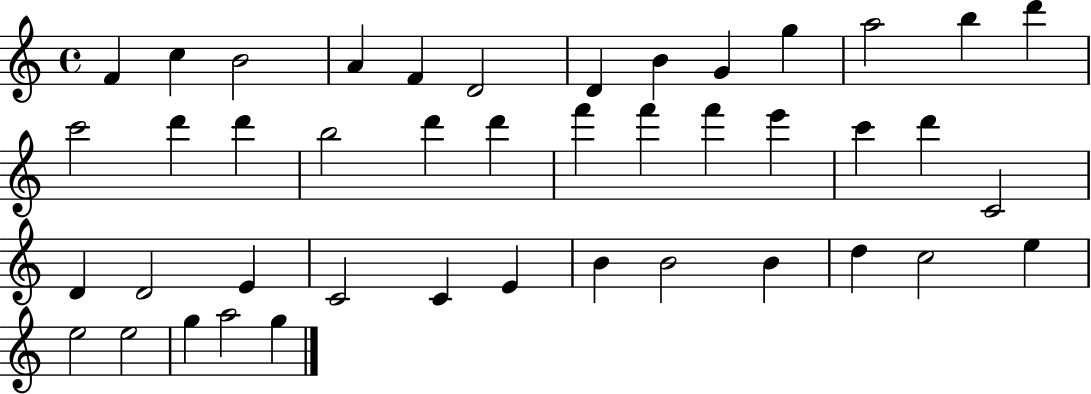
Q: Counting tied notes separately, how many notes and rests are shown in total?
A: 43